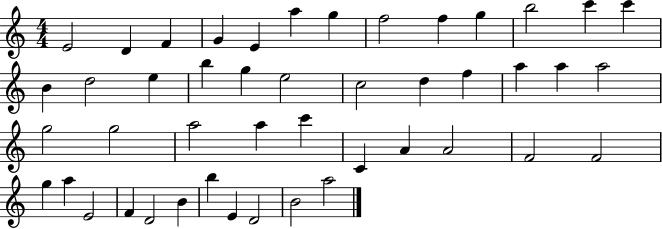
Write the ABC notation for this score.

X:1
T:
M:4/4
L:1/8
K:C
E4 D2 F2 | G2 E2 a2 g2 | f4 f2 g2 | b4 c'2 c'2 |
B2 d4 e2 | b2 g2 e4 | c4 d2 f2 | a2 a2 a4 |
g4 g4 | a4 a2 c'2 | C2 A2 A4 | F4 F4 |
g2 a2 E4 | F2 D4 B2 | b2 E2 D4 | B4 a4 |]